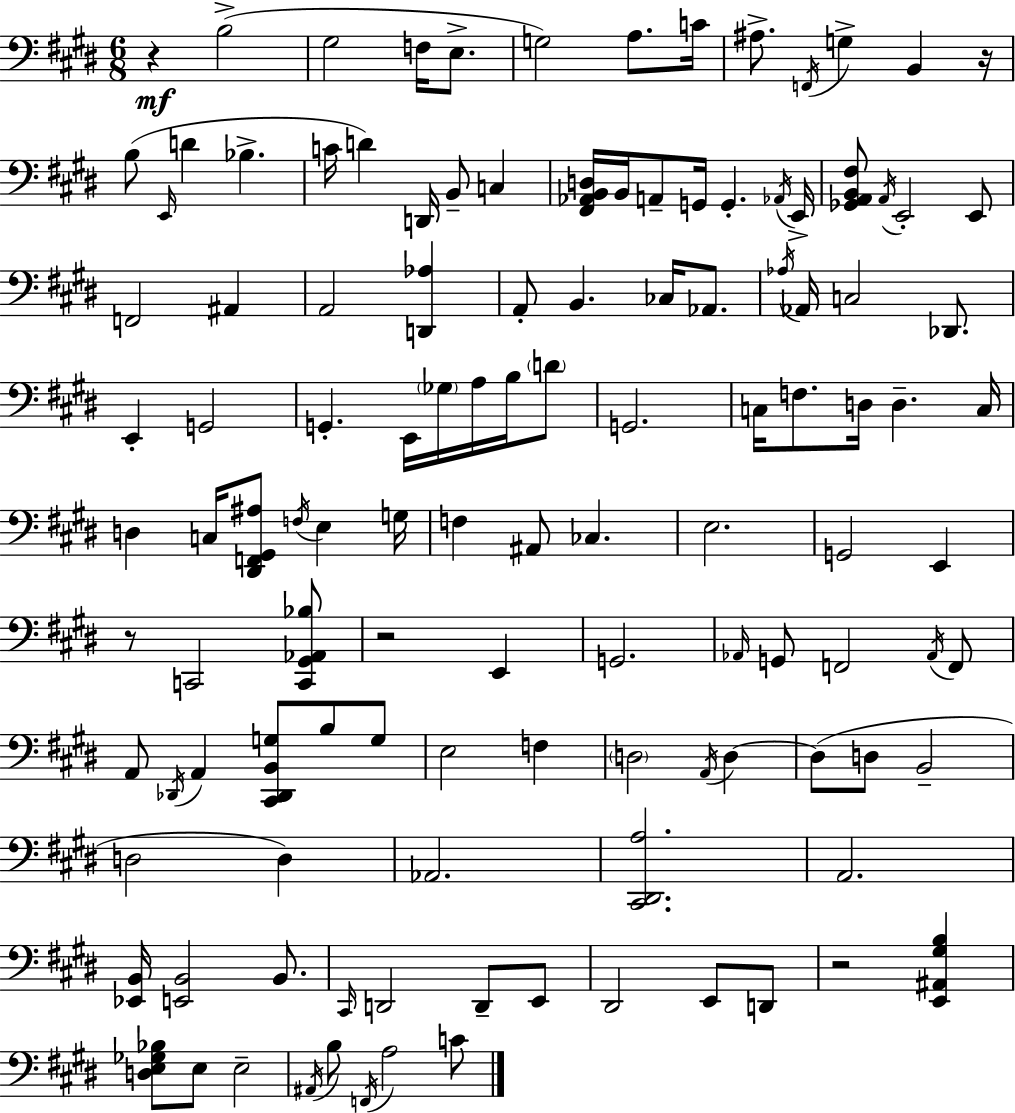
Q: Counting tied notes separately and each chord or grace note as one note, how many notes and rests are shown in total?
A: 121